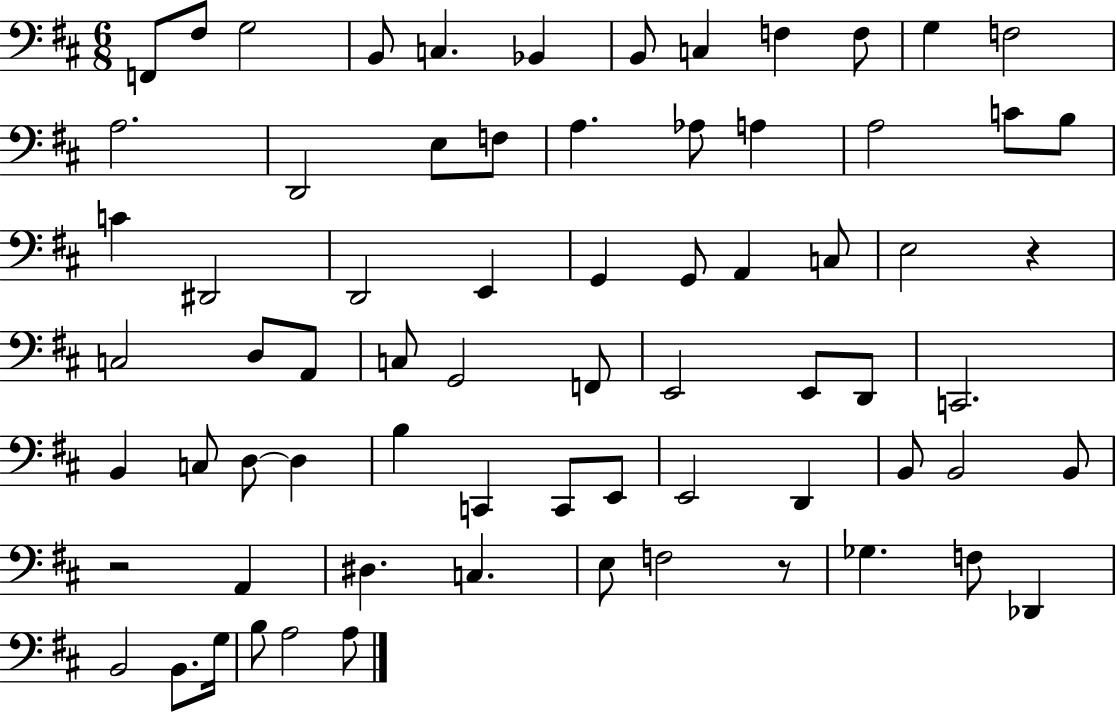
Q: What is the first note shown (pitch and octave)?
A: F2